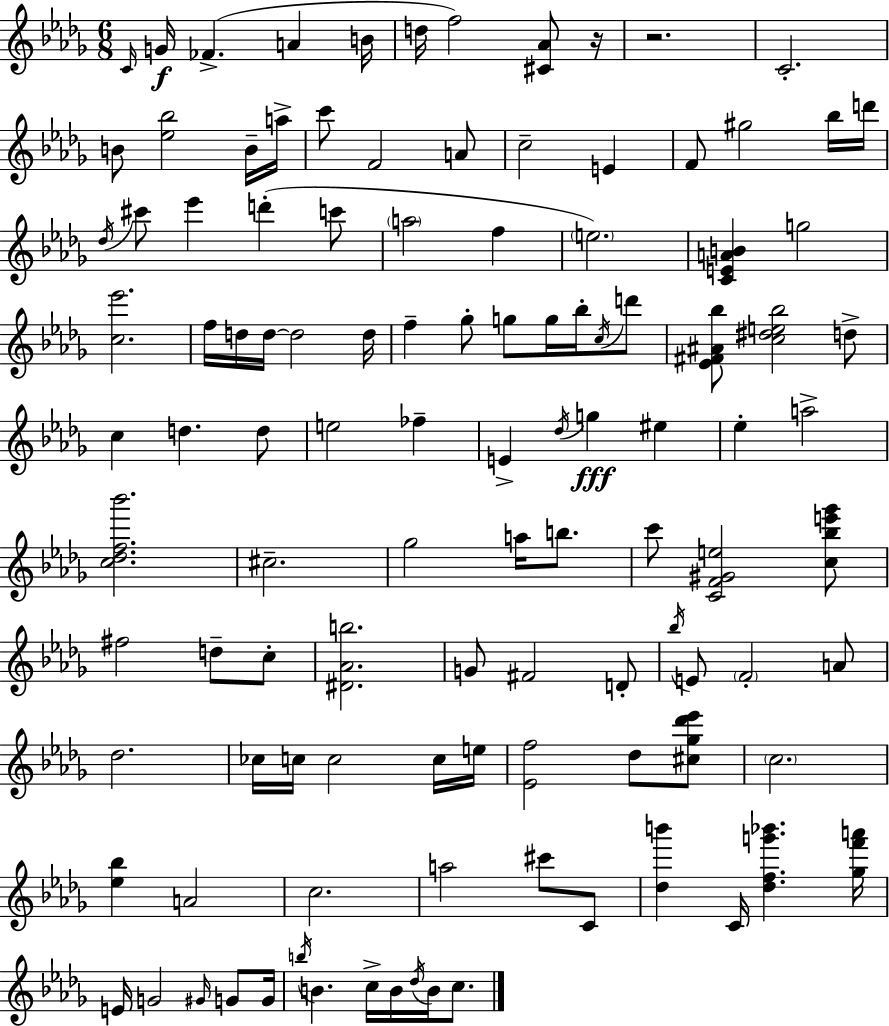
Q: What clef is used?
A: treble